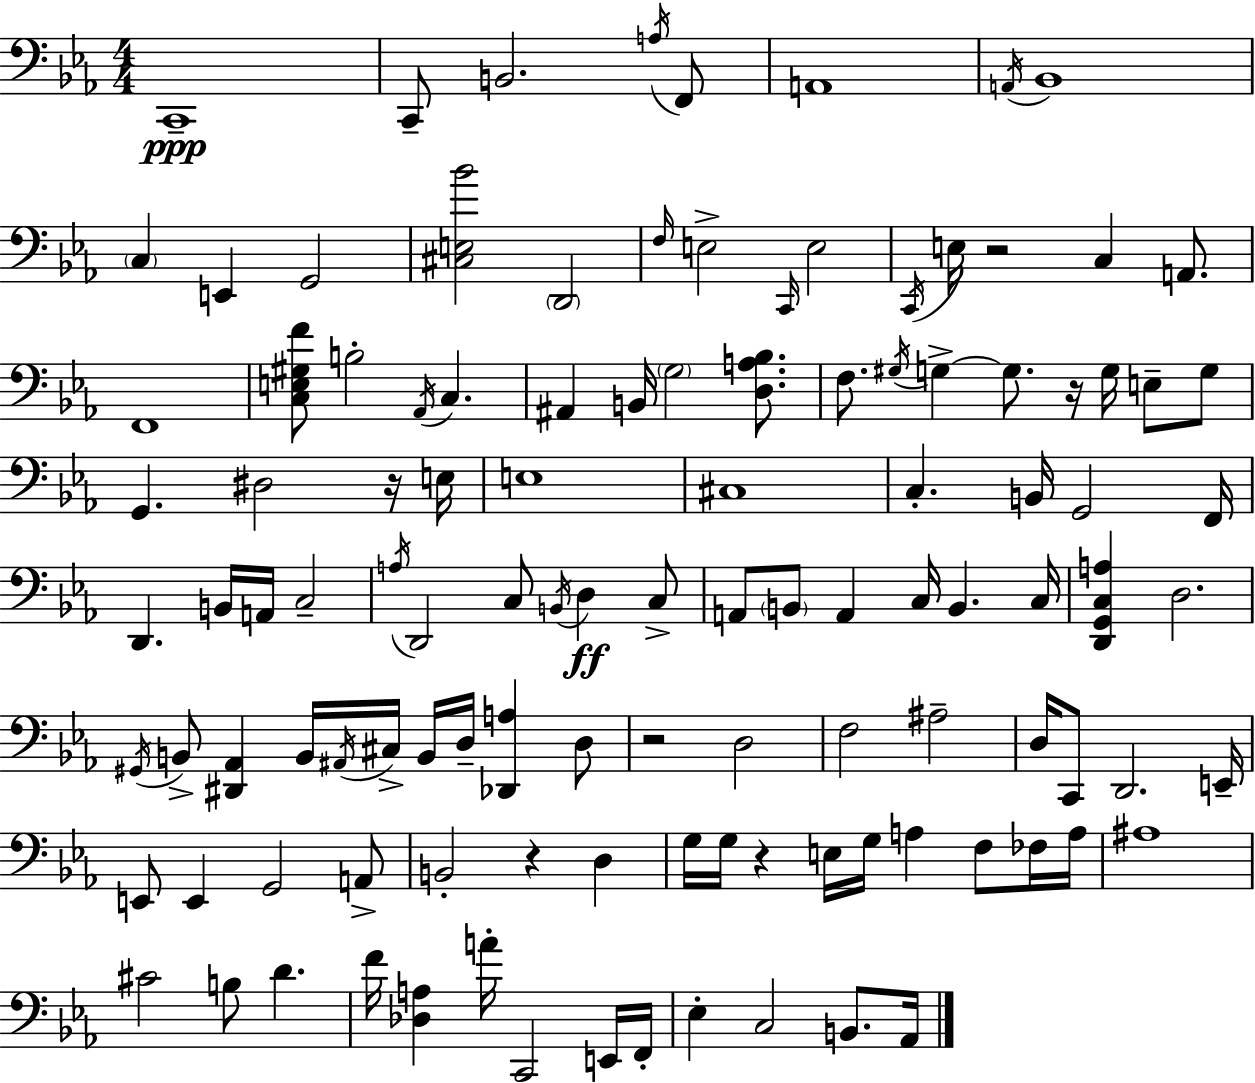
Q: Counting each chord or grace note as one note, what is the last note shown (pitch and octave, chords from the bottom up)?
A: Ab2